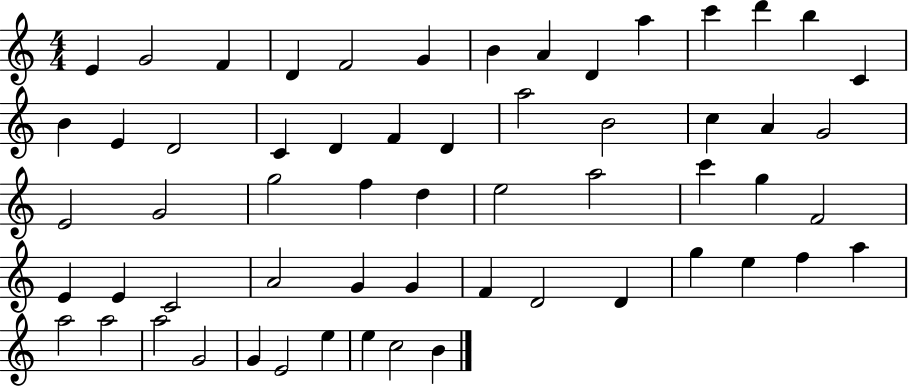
{
  \clef treble
  \numericTimeSignature
  \time 4/4
  \key c \major
  e'4 g'2 f'4 | d'4 f'2 g'4 | b'4 a'4 d'4 a''4 | c'''4 d'''4 b''4 c'4 | \break b'4 e'4 d'2 | c'4 d'4 f'4 d'4 | a''2 b'2 | c''4 a'4 g'2 | \break e'2 g'2 | g''2 f''4 d''4 | e''2 a''2 | c'''4 g''4 f'2 | \break e'4 e'4 c'2 | a'2 g'4 g'4 | f'4 d'2 d'4 | g''4 e''4 f''4 a''4 | \break a''2 a''2 | a''2 g'2 | g'4 e'2 e''4 | e''4 c''2 b'4 | \break \bar "|."
}